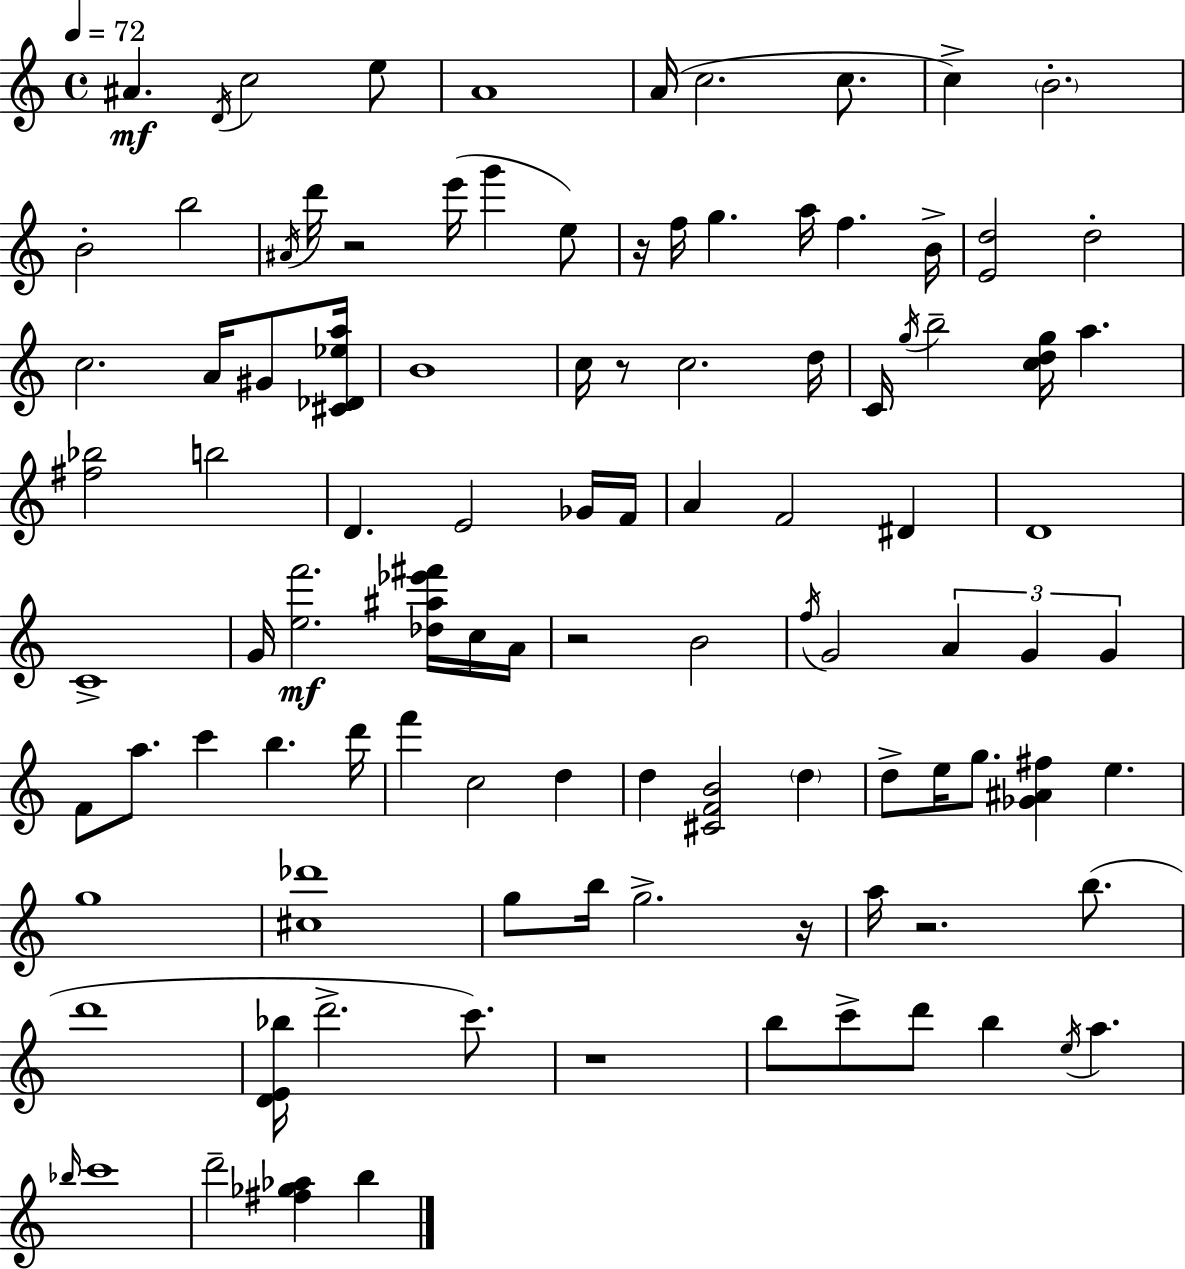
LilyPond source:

{
  \clef treble
  \time 4/4
  \defaultTimeSignature
  \key c \major
  \tempo 4 = 72
  ais'4.\mf \acciaccatura { d'16 } c''2 e''8 | a'1 | a'16( c''2. c''8. | c''4->) \parenthesize b'2.-. | \break b'2-. b''2 | \acciaccatura { ais'16 } d'''16 r2 e'''16( g'''4 e''8) | r16 f''16 g''4. a''16 f''4. b'16-> | <e' d''>2 d''2-. | \break c''2. a'16 gis'8 <cis' des' ees'' a''>16 | b'1 | c''16 r8 c''2. d''16 | c'16 \acciaccatura { g''16 } b''2-- <c'' d'' g''>16 a''4. | \break <fis'' bes''>2 b''2 | d'4. e'2 ges'16 f'16 | a'4 f'2 dis'4 | d'1 | \break c'1-> | g'16 <e'' f'''>2.\mf <des'' ais'' ees''' fis'''>16 c''16 a'16 | r2 b'2 | \acciaccatura { f''16 } g'2 \tuplet 3/2 { a'4 g'4 g'4 } | \break f'8 a''8. c'''4 b''4. d'''16 | f'''4 c''2 d''4 | d''4 <cis' f' b'>2 \parenthesize d''4 | d''8-> e''16 g''8. <ges' ais' fis''>4 e''4. | \break g''1 | <cis'' des'''>1 | g''8 b''16 g''2.-> r16 | a''16 r2. b''8.( | \break d'''1 | <d' e' bes''>16 d'''2.-> c'''8.) | r1 | b''8 c'''8-> d'''8 b''4 \acciaccatura { e''16 } a''4. | \break \grace { bes''16 } c'''1 | d'''2-- <fis'' ges'' aes''>4 b''4 | \bar "|."
}